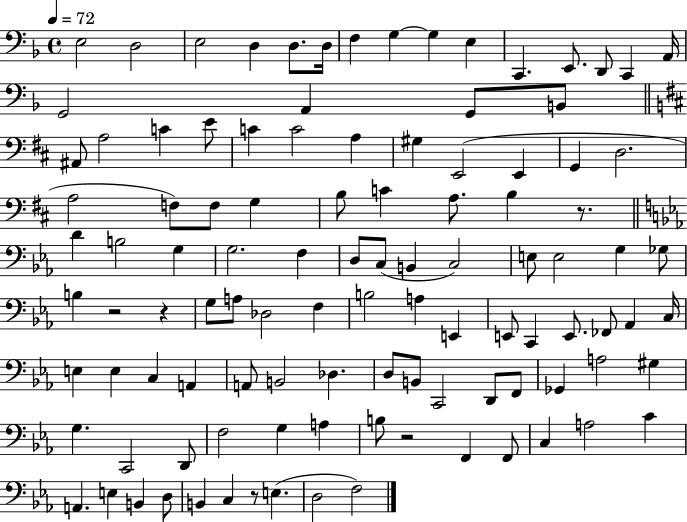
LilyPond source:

{
  \clef bass
  \time 4/4
  \defaultTimeSignature
  \key f \major
  \tempo 4 = 72
  e2 d2 | e2 d4 d8. d16 | f4 g4~ g4 e4 | c,4. e,8. d,8 c,4 a,16 | \break g,2 a,4 g,8 b,8 | \bar "||" \break \key d \major ais,8 a2 c'4 e'8 | c'4 c'2 a4 | gis4 e,2( e,4 | g,4 d2. | \break a2 f8) f8 g4 | b8 c'4 a8. b4 r8. | \bar "||" \break \key c \minor d'4 b2 g4 | g2. f4 | d8 c8( b,4 c2) | e8 e2 g4 ges8 | \break b4 r2 r4 | g8 a8 des2 f4 | b2 a4 e,4 | e,8 c,4 e,8. fes,8 aes,4 c16 | \break e4 e4 c4 a,4 | a,8 b,2 des4. | d8 b,8 c,2 d,8 f,8 | ges,4 a2 gis4 | \break g4. c,2 d,8 | f2 g4 a4 | b8 r2 f,4 f,8 | c4 a2 c'4 | \break a,4. e4 b,4 d8 | b,4 c4 r8 e4.( | d2 f2) | \bar "|."
}